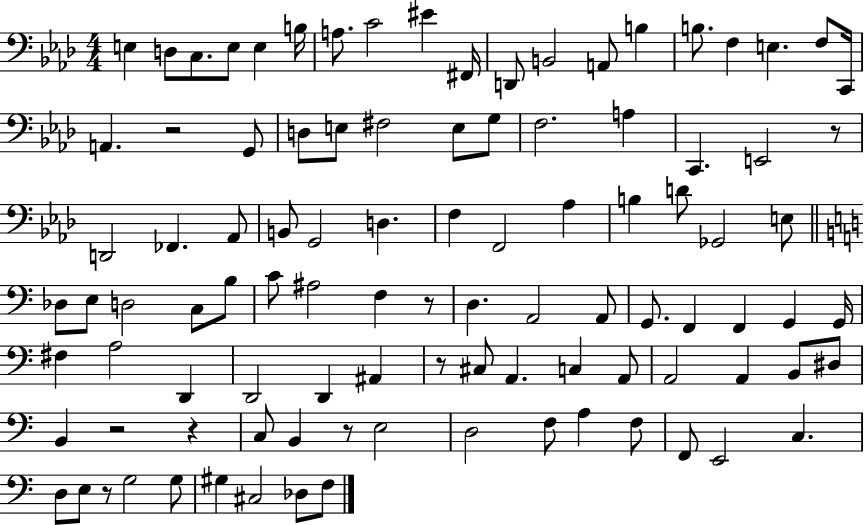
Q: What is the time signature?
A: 4/4